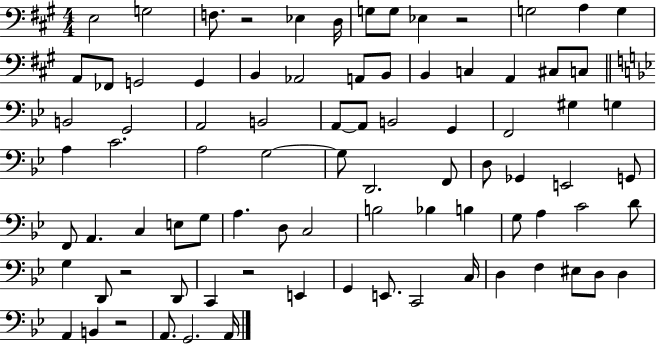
X:1
T:
M:4/4
L:1/8
K:A clef=bass
E,4 =G,4 | =F,3/2 z4 _E,2 D,/2 | =G, =G, _E,2 z4 | =G,4 A,2 =G,2 |
A,, _F,, =G,,4 =G,,2 | B,,2 _A,,4 =A,, B,, | B,,2 =C,2 A,,2 ^C, =C, ||
K:Bb clef=bass
=B,,4 G,,4 | A,,4 =B,,4 | A,,- A,, =B,,4 G,,2 | F,,4 ^G,2 =G,2 |
A,2 C6 | A,4 G,4- | G, D,,6 F,, | D, _G,,2 =E,,4 =G,, |
F,, A,,3 C,2 =E, G, | A,3 D, C,4 | =B,4 _B,2 =B,2 | G, A,2 C4 D |
G,2 D,, z4 D,, | C,,2 z4 =E,,2 | G,,2 =E,,3/2 C,,4 C,/2 | D,2 F,2 ^E, D, D,2 |
A,,2 =B,,2 z4 | A,,3/2 G,,6 A,,/2 |]